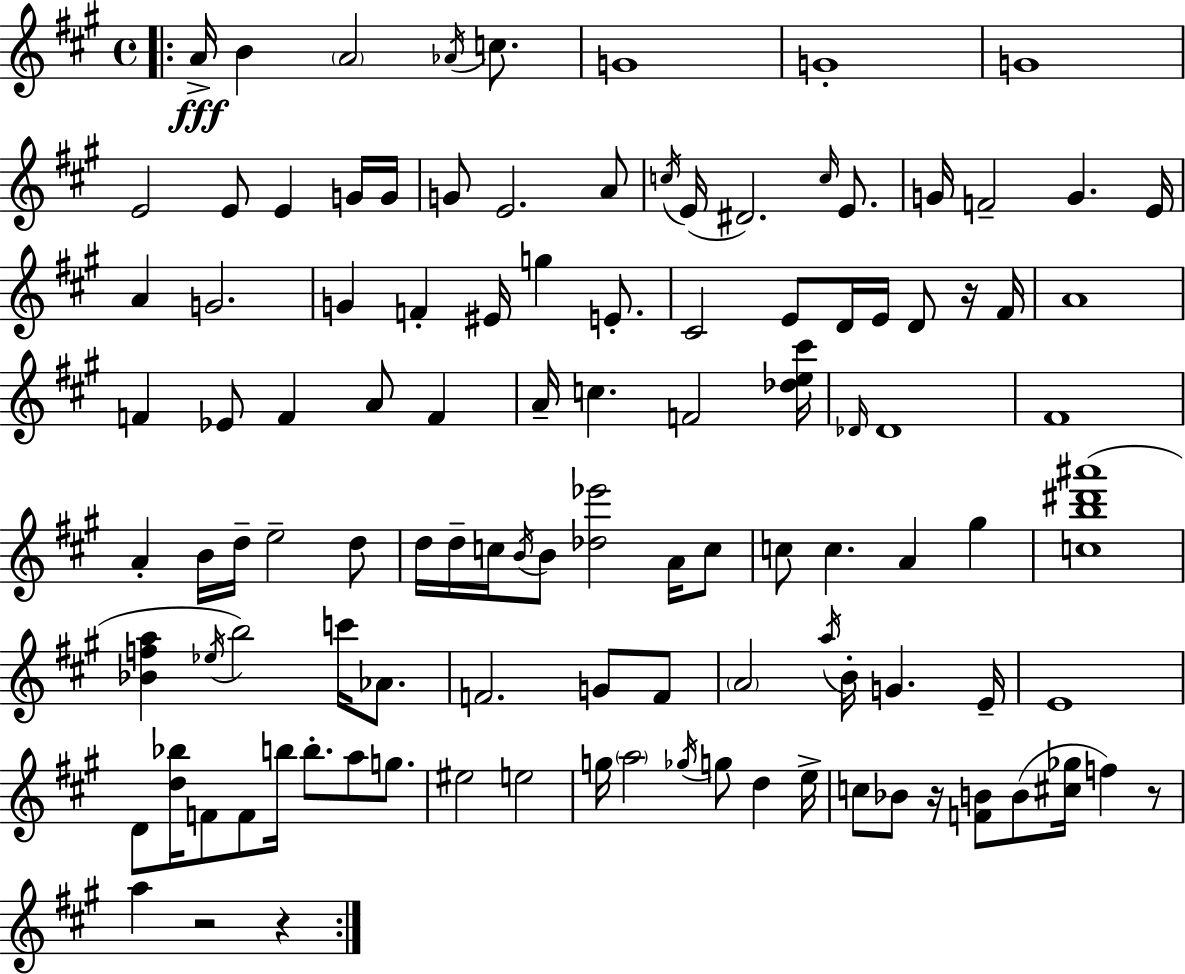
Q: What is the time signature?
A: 4/4